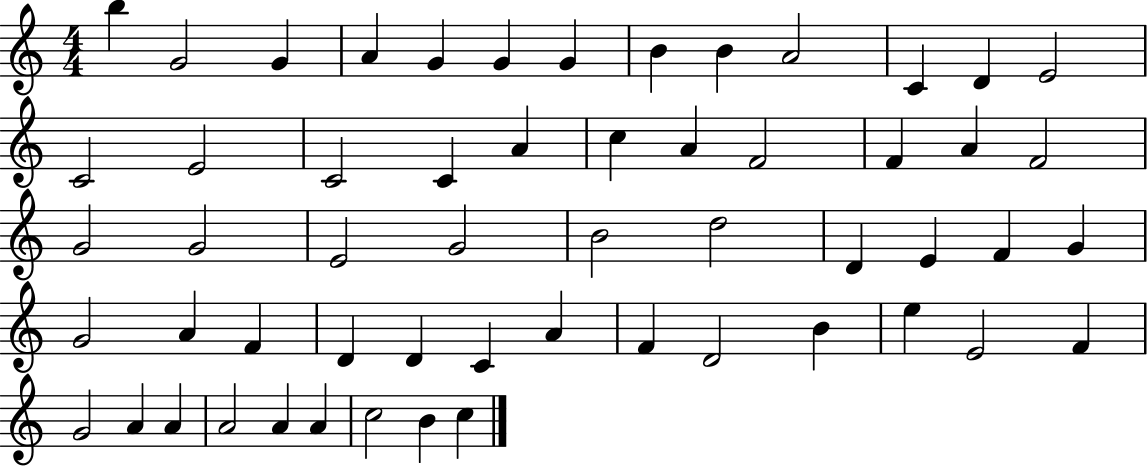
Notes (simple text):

B5/q G4/h G4/q A4/q G4/q G4/q G4/q B4/q B4/q A4/h C4/q D4/q E4/h C4/h E4/h C4/h C4/q A4/q C5/q A4/q F4/h F4/q A4/q F4/h G4/h G4/h E4/h G4/h B4/h D5/h D4/q E4/q F4/q G4/q G4/h A4/q F4/q D4/q D4/q C4/q A4/q F4/q D4/h B4/q E5/q E4/h F4/q G4/h A4/q A4/q A4/h A4/q A4/q C5/h B4/q C5/q